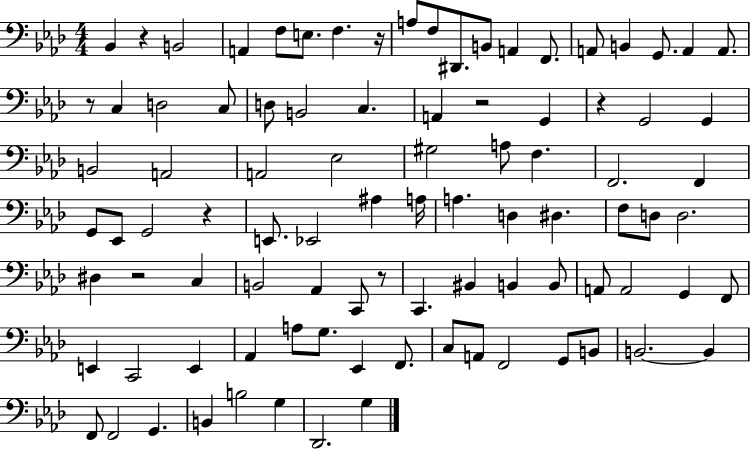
X:1
T:
M:4/4
L:1/8
K:Ab clef=bass
B,,2 z2 =B,,4 | =A,,2 F, =E,3/2 F,3 z/2 | =A, F, ^D,,3/2 =B,, =A,,2 F,,3/2 | =A,, =B,,2 G,,3/2 =A,,2 =A,,3/2 |
z C,2 =D,4 C, | =D, =B,,4 C,3 | =A,,2 z4 G,,2 | z2 G,,4 G,,2 |
=B,,4 =A,,4 | =A,,4 E,4 | ^G,4 =A, F,3 | F,,6 F,,2 |
G,, E,, G,,4 z2 | =E,,3/2 _E,,4 ^A,2 =A,/2 | =A,3 =D,2 ^D,3 | F, =D, =D,6 |
^D,2 z4 C,2 | =B,,4 A,,2 C,, z | C,,3 ^B,,2 =B,,2 =B,, | =A,, =A,,4 G,,2 F,, |
=E,,2 C,,4 =E,,2 | A,,2 =A, G,3/2 E,,2 F,,3/2 | C, =A,, F,,4 G,, =B,, | =B,,6- =B,,2 |
F,, F,,4 G,,3 | =B,,2 =B,4 G,2 | D,,6 G,2 |]